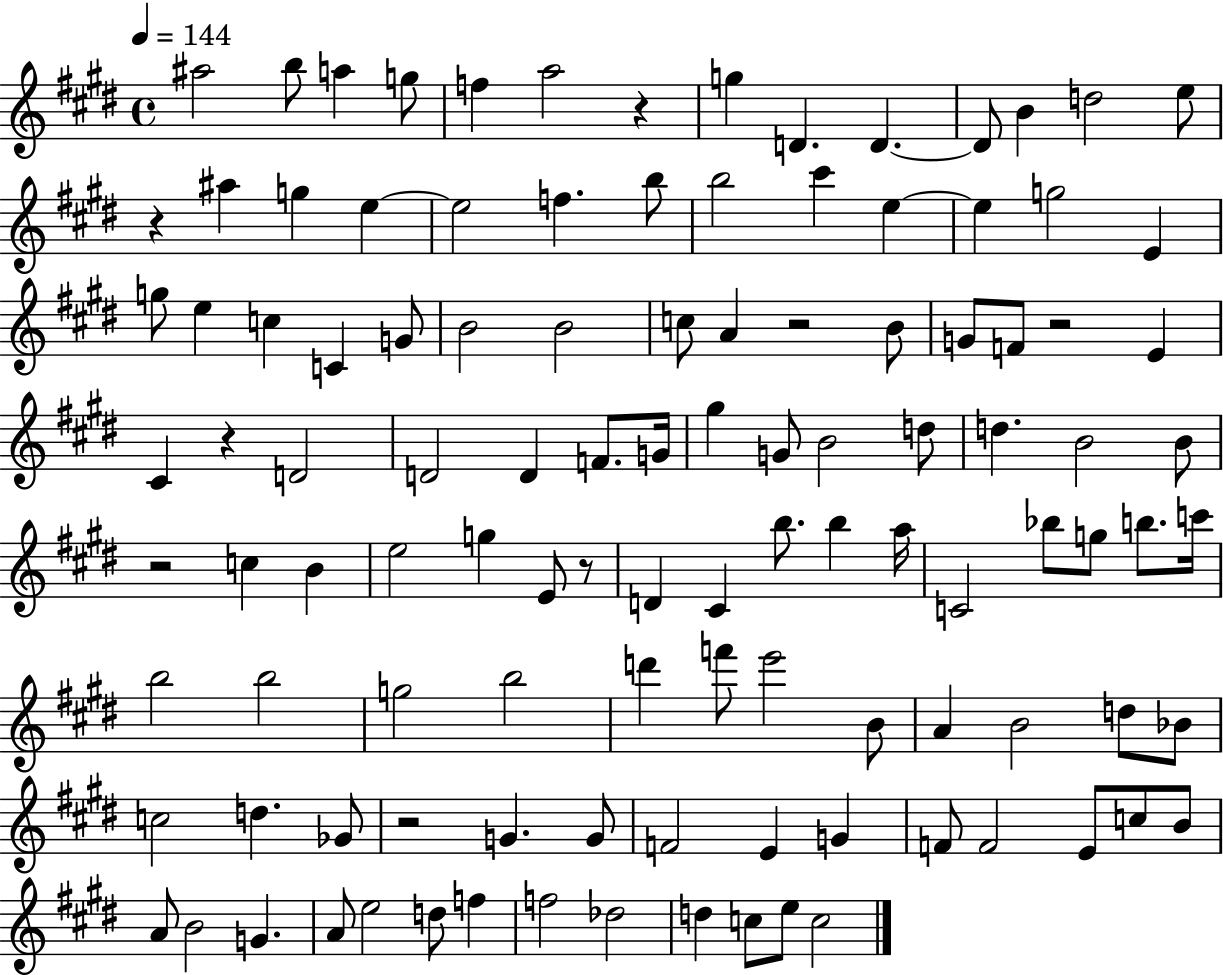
{
  \clef treble
  \time 4/4
  \defaultTimeSignature
  \key e \major
  \tempo 4 = 144
  ais''2 b''8 a''4 g''8 | f''4 a''2 r4 | g''4 d'4. d'4.~ | d'8 b'4 d''2 e''8 | \break r4 ais''4 g''4 e''4~ | e''2 f''4. b''8 | b''2 cis'''4 e''4~ | e''4 g''2 e'4 | \break g''8 e''4 c''4 c'4 g'8 | b'2 b'2 | c''8 a'4 r2 b'8 | g'8 f'8 r2 e'4 | \break cis'4 r4 d'2 | d'2 d'4 f'8. g'16 | gis''4 g'8 b'2 d''8 | d''4. b'2 b'8 | \break r2 c''4 b'4 | e''2 g''4 e'8 r8 | d'4 cis'4 b''8. b''4 a''16 | c'2 bes''8 g''8 b''8. c'''16 | \break b''2 b''2 | g''2 b''2 | d'''4 f'''8 e'''2 b'8 | a'4 b'2 d''8 bes'8 | \break c''2 d''4. ges'8 | r2 g'4. g'8 | f'2 e'4 g'4 | f'8 f'2 e'8 c''8 b'8 | \break a'8 b'2 g'4. | a'8 e''2 d''8 f''4 | f''2 des''2 | d''4 c''8 e''8 c''2 | \break \bar "|."
}